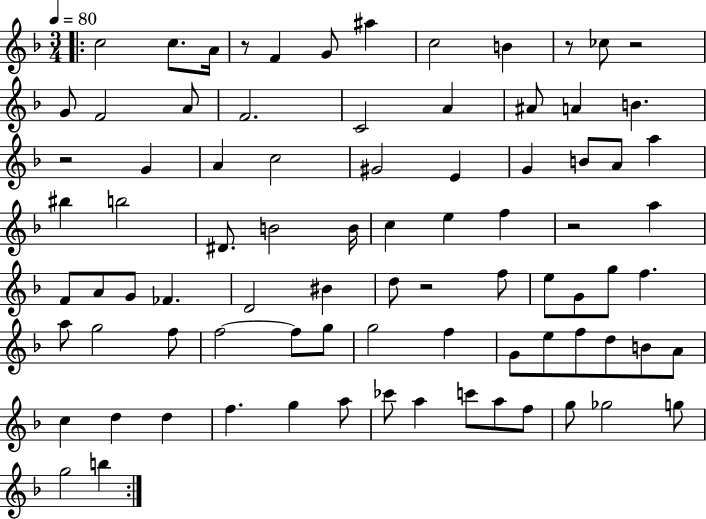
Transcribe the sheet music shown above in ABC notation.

X:1
T:
M:3/4
L:1/8
Q:1/4=80
K:F
|: c4 c3/2 A/2 | z F2 G ^a2 | c4 =B2 | z _c z4 |
G F4 A | F6 | C4 A2 | ^A =A2 =B3 |
z4 G2 | A2 c4 | ^G4 E2 | G2 =B A a2 |
^b2 =b4 | ^D3/2 =B4 =B/2 | c2 e2 f2 | z4 a2 |
F A G _F3 | D4 ^B2 | d z4 f | e G g f3 |
a g4 f | f4- f g | g4 f2 | G e f d =B A |
c2 d2 d2 | f3 g2 a | _c' a2 =c' a f | g _g4 =g |
g4 =b2 :|